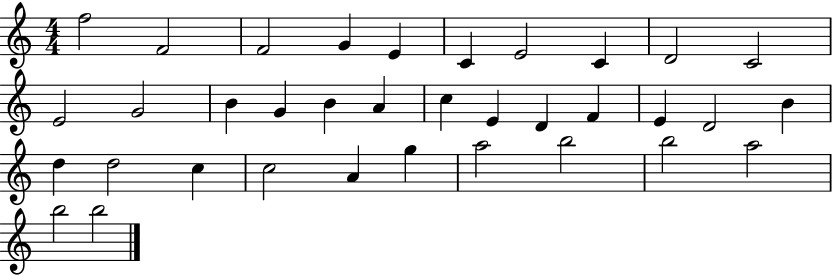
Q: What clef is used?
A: treble